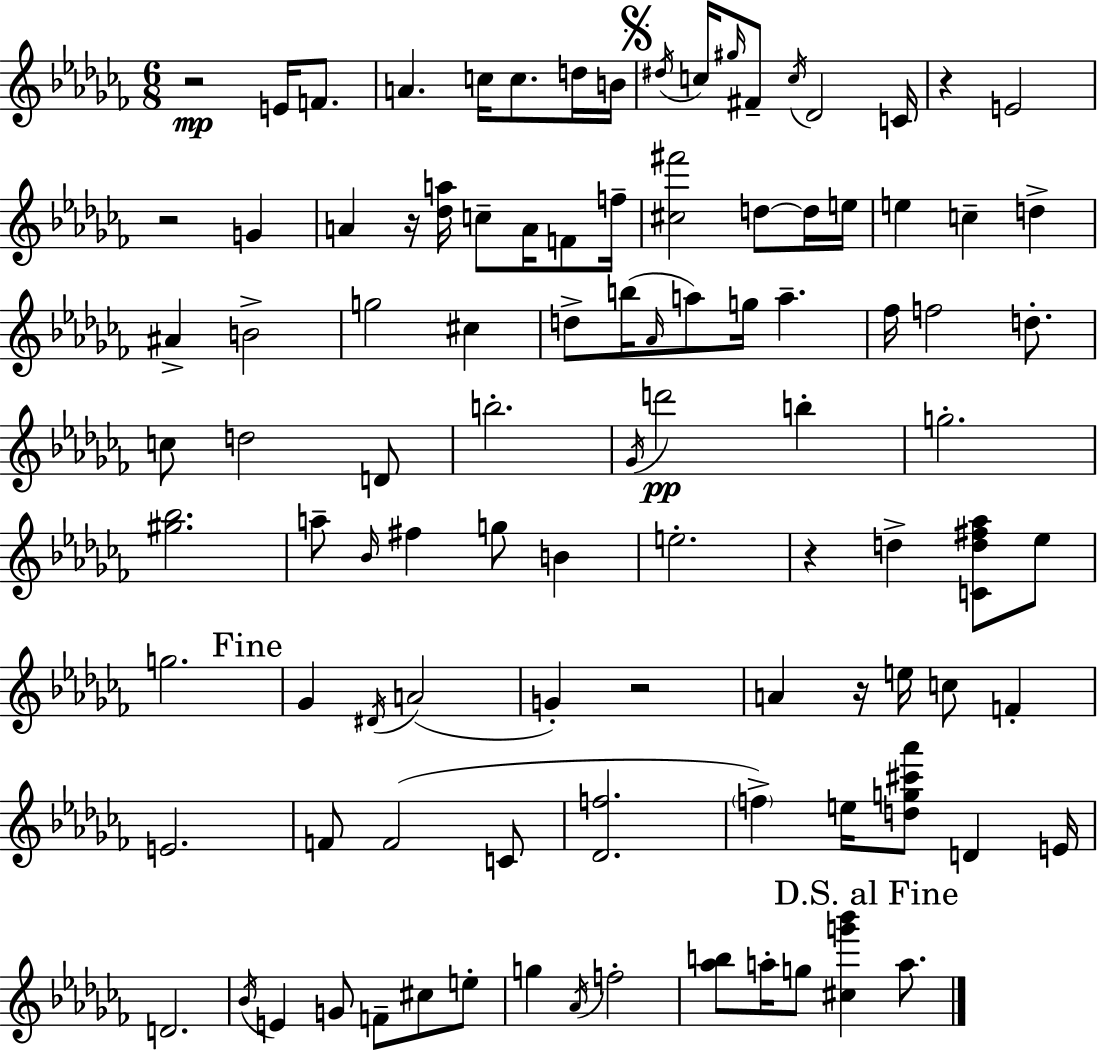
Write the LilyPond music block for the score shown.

{
  \clef treble
  \numericTimeSignature
  \time 6/8
  \key aes \minor
  r2\mp e'16 f'8. | a'4. c''16 c''8. d''16 b'16 | \mark \markup { \musicglyph "scripts.segno" } \acciaccatura { dis''16 } c''16 \grace { gis''16 } fis'8-- \acciaccatura { c''16 } des'2 c'16 | r4 e'2 | \break r2 g'4 | a'4 r16 <des'' a''>16 c''8-- a'16 f'8 f''16-- | <cis'' fis'''>2 d''8~ d''16 e''16 | e''4 c''4-- d''4-> | \break ais'4-> b'2-> | g''2 cis''4 | d''8-> b''16( \grace { aes'16 } a''8) g''16 a''4.-- | fes''16 f''2 d''8.-. | \break c''8 d''2 d'8 | b''2.-. | \acciaccatura { ges'16 }\pp d'''2 b''4-. | g''2.-. | \break <gis'' bes''>2. | a''8-- \grace { bes'16 } fis''4 g''8 b'4 | e''2.-. | r4 d''4-> <c' d'' fis'' aes''>8 ees''8 | \break g''2. | \once \override Score.RehearsalMark.break-visibility = #begin-of-line-invisible \once \override Score.RehearsalMark.self-alignment-X = #RIGHT \mark "Fine" ges'4 \acciaccatura { dis'16 }( a'2 | g'4-.) r2 | a'4 r16 e''16 c''8 f'4-. | \break e'2. | f'8 f'2( c'8 | <des' f''>2. | \parenthesize f''4->) e''16 <d'' g'' cis''' aes'''>8 d'4 e'16 | \break d'2. | \acciaccatura { bes'16 } e'4 g'8 f'8-- cis''8 e''8-. | g''4 \acciaccatura { aes'16 } f''2-. | <aes'' b''>8 a''16-. g''8 <cis'' g''' bes'''>4 a''8. | \break \once \override Score.RehearsalMark.break-visibility = #begin-of-line-invisible \once \override Score.RehearsalMark.self-alignment-X = #RIGHT \mark "D.S. al Fine" \bar "|."
}